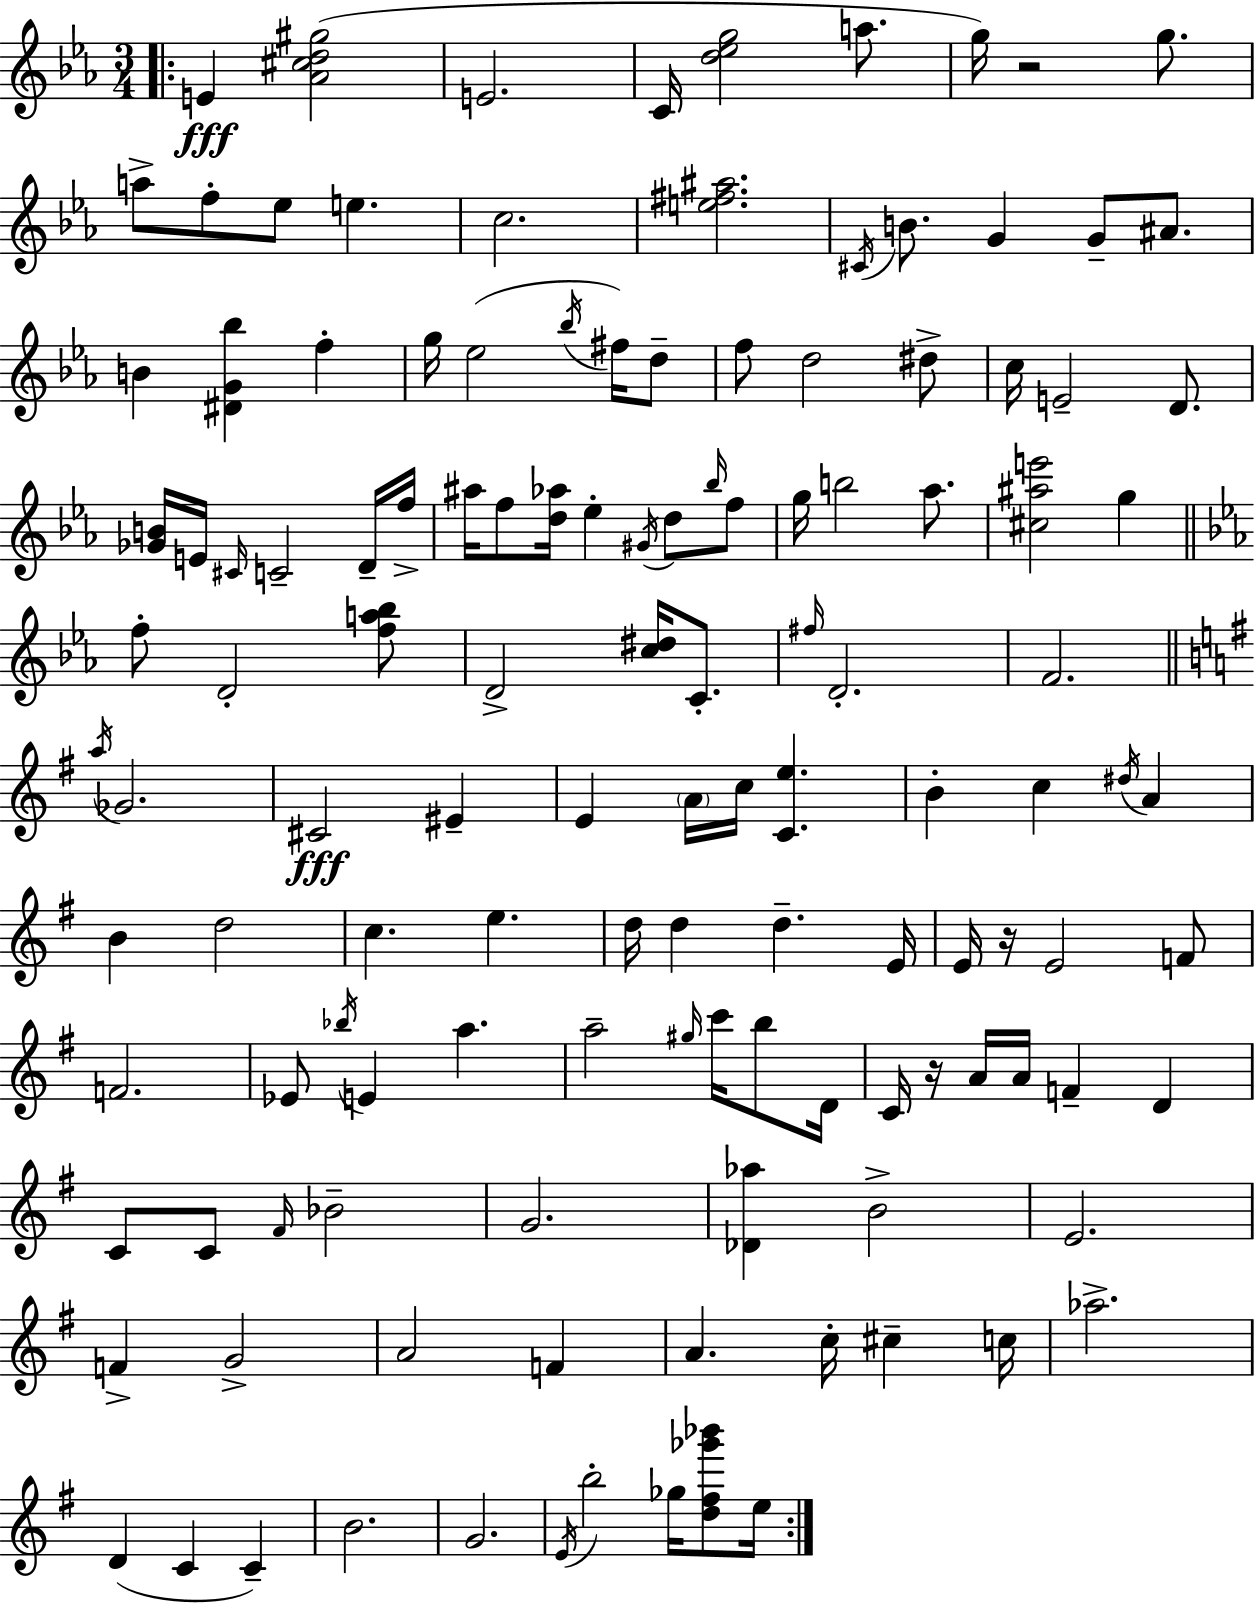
E4/q [Ab4,C#5,D5,G#5]/h E4/h. C4/s [D5,Eb5,G5]/h A5/e. G5/s R/h G5/e. A5/e F5/e Eb5/e E5/q. C5/h. [E5,F#5,A#5]/h. {C#4/s} B4/e. G4/q G4/e A#4/e. B4/q [D#4,G4,Bb5]/q F5/q G5/s Eb5/h {Bb5/s} F#5/s D5/e F5/e D5/h D#5/e C5/s E4/h D4/e. [Gb4,B4]/s E4/s {C#4/s} C4/h D4/s F5/s A#5/s F5/e [D5,Ab5]/s Eb5/q {G#4/s} D5/e {Bb5/s} F5/e G5/s B5/h Ab5/e. [C#5,A#5,E6]/h G5/q F5/e D4/h [F5,A5,Bb5]/e D4/h [C5,D#5]/s C4/e. {F#5/s} D4/h. F4/h. {A5/s} Gb4/h. C#4/h E#4/q E4/q A4/s C5/s [C4,E5]/q. B4/q C5/q {D#5/s} A4/q B4/q D5/h C5/q. E5/q. D5/s D5/q D5/q. E4/s E4/s R/s E4/h F4/e F4/h. Eb4/e {Bb5/s} E4/q A5/q. A5/h {G#5/s} C6/s B5/e D4/s C4/s R/s A4/s A4/s F4/q D4/q C4/e C4/e {F#4/s} Bb4/h G4/h. [Db4,Ab5]/q B4/h E4/h. F4/q G4/h A4/h F4/q A4/q. C5/s C#5/q C5/s Ab5/h. D4/q C4/q C4/q B4/h. G4/h. {E4/s} B5/h Gb5/s [D5,F#5,Gb6,Bb6]/e E5/s